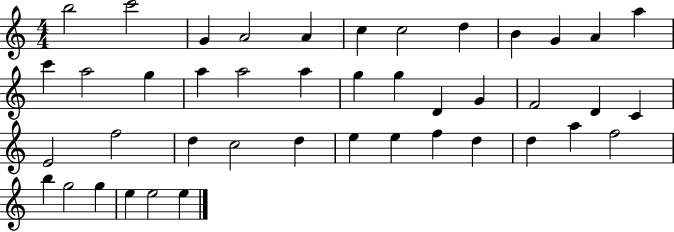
B5/h C6/h G4/q A4/h A4/q C5/q C5/h D5/q B4/q G4/q A4/q A5/q C6/q A5/h G5/q A5/q A5/h A5/q G5/q G5/q D4/q G4/q F4/h D4/q C4/q E4/h F5/h D5/q C5/h D5/q E5/q E5/q F5/q D5/q D5/q A5/q F5/h B5/q G5/h G5/q E5/q E5/h E5/q